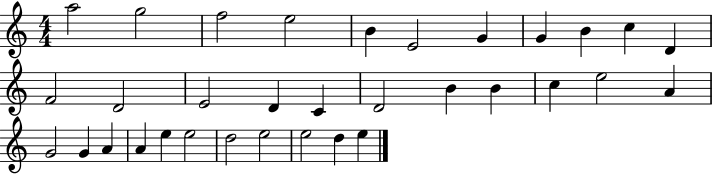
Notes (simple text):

A5/h G5/h F5/h E5/h B4/q E4/h G4/q G4/q B4/q C5/q D4/q F4/h D4/h E4/h D4/q C4/q D4/h B4/q B4/q C5/q E5/h A4/q G4/h G4/q A4/q A4/q E5/q E5/h D5/h E5/h E5/h D5/q E5/q